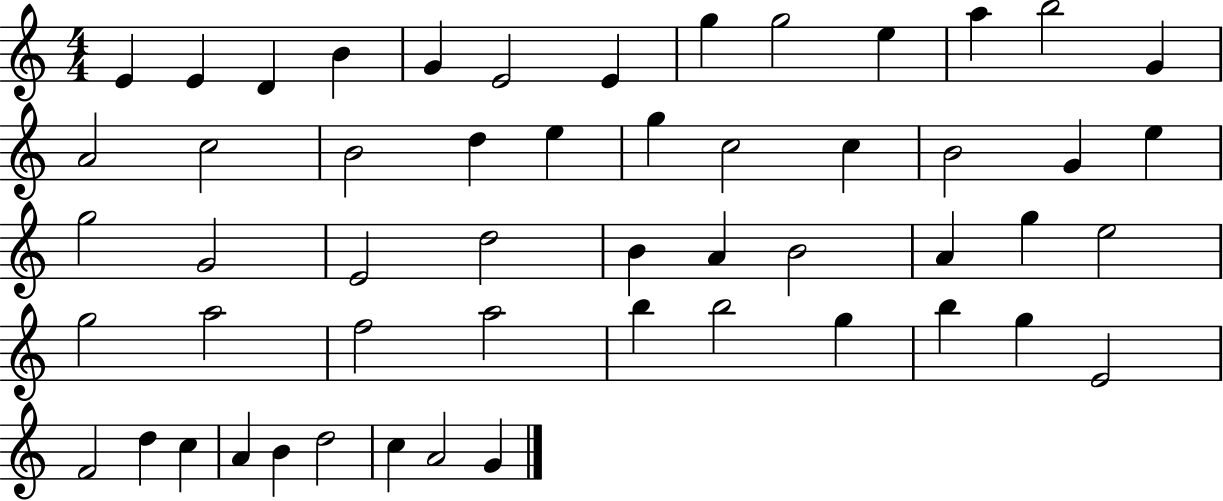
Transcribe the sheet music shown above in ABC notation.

X:1
T:
M:4/4
L:1/8
K:C
E2 E2 D2 B2 | G2 E4 E2 | g2 g4 e2 | a2 b4 G2 |
A4 c4 | B4 d2 e2 | g2 c4 c2 | B4 G2 e2 |
g4 G4 | E4 d4 | B2 A2 B4 | A2 g2 e4 |
g4 a4 | f4 a4 | b2 b4 g2 | b2 g2 E4 |
F4 d2 c2 | A2 B2 d4 | c2 A4 G2 |]